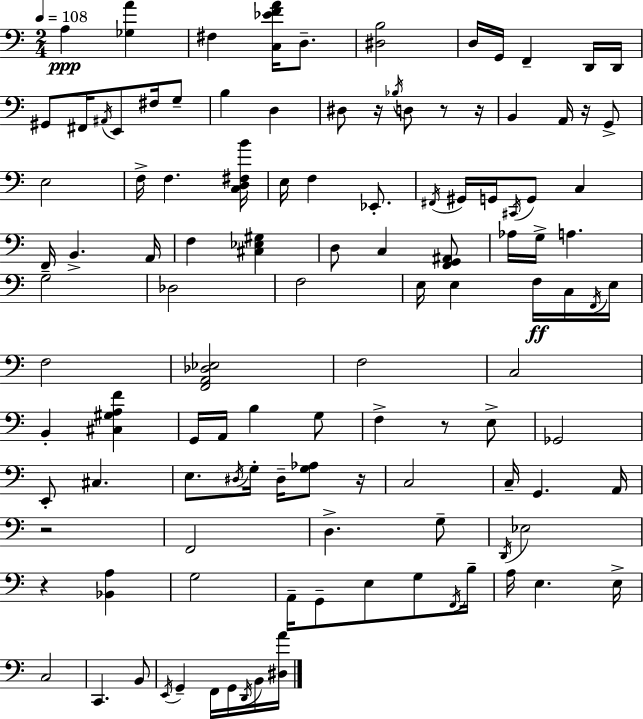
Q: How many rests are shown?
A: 8